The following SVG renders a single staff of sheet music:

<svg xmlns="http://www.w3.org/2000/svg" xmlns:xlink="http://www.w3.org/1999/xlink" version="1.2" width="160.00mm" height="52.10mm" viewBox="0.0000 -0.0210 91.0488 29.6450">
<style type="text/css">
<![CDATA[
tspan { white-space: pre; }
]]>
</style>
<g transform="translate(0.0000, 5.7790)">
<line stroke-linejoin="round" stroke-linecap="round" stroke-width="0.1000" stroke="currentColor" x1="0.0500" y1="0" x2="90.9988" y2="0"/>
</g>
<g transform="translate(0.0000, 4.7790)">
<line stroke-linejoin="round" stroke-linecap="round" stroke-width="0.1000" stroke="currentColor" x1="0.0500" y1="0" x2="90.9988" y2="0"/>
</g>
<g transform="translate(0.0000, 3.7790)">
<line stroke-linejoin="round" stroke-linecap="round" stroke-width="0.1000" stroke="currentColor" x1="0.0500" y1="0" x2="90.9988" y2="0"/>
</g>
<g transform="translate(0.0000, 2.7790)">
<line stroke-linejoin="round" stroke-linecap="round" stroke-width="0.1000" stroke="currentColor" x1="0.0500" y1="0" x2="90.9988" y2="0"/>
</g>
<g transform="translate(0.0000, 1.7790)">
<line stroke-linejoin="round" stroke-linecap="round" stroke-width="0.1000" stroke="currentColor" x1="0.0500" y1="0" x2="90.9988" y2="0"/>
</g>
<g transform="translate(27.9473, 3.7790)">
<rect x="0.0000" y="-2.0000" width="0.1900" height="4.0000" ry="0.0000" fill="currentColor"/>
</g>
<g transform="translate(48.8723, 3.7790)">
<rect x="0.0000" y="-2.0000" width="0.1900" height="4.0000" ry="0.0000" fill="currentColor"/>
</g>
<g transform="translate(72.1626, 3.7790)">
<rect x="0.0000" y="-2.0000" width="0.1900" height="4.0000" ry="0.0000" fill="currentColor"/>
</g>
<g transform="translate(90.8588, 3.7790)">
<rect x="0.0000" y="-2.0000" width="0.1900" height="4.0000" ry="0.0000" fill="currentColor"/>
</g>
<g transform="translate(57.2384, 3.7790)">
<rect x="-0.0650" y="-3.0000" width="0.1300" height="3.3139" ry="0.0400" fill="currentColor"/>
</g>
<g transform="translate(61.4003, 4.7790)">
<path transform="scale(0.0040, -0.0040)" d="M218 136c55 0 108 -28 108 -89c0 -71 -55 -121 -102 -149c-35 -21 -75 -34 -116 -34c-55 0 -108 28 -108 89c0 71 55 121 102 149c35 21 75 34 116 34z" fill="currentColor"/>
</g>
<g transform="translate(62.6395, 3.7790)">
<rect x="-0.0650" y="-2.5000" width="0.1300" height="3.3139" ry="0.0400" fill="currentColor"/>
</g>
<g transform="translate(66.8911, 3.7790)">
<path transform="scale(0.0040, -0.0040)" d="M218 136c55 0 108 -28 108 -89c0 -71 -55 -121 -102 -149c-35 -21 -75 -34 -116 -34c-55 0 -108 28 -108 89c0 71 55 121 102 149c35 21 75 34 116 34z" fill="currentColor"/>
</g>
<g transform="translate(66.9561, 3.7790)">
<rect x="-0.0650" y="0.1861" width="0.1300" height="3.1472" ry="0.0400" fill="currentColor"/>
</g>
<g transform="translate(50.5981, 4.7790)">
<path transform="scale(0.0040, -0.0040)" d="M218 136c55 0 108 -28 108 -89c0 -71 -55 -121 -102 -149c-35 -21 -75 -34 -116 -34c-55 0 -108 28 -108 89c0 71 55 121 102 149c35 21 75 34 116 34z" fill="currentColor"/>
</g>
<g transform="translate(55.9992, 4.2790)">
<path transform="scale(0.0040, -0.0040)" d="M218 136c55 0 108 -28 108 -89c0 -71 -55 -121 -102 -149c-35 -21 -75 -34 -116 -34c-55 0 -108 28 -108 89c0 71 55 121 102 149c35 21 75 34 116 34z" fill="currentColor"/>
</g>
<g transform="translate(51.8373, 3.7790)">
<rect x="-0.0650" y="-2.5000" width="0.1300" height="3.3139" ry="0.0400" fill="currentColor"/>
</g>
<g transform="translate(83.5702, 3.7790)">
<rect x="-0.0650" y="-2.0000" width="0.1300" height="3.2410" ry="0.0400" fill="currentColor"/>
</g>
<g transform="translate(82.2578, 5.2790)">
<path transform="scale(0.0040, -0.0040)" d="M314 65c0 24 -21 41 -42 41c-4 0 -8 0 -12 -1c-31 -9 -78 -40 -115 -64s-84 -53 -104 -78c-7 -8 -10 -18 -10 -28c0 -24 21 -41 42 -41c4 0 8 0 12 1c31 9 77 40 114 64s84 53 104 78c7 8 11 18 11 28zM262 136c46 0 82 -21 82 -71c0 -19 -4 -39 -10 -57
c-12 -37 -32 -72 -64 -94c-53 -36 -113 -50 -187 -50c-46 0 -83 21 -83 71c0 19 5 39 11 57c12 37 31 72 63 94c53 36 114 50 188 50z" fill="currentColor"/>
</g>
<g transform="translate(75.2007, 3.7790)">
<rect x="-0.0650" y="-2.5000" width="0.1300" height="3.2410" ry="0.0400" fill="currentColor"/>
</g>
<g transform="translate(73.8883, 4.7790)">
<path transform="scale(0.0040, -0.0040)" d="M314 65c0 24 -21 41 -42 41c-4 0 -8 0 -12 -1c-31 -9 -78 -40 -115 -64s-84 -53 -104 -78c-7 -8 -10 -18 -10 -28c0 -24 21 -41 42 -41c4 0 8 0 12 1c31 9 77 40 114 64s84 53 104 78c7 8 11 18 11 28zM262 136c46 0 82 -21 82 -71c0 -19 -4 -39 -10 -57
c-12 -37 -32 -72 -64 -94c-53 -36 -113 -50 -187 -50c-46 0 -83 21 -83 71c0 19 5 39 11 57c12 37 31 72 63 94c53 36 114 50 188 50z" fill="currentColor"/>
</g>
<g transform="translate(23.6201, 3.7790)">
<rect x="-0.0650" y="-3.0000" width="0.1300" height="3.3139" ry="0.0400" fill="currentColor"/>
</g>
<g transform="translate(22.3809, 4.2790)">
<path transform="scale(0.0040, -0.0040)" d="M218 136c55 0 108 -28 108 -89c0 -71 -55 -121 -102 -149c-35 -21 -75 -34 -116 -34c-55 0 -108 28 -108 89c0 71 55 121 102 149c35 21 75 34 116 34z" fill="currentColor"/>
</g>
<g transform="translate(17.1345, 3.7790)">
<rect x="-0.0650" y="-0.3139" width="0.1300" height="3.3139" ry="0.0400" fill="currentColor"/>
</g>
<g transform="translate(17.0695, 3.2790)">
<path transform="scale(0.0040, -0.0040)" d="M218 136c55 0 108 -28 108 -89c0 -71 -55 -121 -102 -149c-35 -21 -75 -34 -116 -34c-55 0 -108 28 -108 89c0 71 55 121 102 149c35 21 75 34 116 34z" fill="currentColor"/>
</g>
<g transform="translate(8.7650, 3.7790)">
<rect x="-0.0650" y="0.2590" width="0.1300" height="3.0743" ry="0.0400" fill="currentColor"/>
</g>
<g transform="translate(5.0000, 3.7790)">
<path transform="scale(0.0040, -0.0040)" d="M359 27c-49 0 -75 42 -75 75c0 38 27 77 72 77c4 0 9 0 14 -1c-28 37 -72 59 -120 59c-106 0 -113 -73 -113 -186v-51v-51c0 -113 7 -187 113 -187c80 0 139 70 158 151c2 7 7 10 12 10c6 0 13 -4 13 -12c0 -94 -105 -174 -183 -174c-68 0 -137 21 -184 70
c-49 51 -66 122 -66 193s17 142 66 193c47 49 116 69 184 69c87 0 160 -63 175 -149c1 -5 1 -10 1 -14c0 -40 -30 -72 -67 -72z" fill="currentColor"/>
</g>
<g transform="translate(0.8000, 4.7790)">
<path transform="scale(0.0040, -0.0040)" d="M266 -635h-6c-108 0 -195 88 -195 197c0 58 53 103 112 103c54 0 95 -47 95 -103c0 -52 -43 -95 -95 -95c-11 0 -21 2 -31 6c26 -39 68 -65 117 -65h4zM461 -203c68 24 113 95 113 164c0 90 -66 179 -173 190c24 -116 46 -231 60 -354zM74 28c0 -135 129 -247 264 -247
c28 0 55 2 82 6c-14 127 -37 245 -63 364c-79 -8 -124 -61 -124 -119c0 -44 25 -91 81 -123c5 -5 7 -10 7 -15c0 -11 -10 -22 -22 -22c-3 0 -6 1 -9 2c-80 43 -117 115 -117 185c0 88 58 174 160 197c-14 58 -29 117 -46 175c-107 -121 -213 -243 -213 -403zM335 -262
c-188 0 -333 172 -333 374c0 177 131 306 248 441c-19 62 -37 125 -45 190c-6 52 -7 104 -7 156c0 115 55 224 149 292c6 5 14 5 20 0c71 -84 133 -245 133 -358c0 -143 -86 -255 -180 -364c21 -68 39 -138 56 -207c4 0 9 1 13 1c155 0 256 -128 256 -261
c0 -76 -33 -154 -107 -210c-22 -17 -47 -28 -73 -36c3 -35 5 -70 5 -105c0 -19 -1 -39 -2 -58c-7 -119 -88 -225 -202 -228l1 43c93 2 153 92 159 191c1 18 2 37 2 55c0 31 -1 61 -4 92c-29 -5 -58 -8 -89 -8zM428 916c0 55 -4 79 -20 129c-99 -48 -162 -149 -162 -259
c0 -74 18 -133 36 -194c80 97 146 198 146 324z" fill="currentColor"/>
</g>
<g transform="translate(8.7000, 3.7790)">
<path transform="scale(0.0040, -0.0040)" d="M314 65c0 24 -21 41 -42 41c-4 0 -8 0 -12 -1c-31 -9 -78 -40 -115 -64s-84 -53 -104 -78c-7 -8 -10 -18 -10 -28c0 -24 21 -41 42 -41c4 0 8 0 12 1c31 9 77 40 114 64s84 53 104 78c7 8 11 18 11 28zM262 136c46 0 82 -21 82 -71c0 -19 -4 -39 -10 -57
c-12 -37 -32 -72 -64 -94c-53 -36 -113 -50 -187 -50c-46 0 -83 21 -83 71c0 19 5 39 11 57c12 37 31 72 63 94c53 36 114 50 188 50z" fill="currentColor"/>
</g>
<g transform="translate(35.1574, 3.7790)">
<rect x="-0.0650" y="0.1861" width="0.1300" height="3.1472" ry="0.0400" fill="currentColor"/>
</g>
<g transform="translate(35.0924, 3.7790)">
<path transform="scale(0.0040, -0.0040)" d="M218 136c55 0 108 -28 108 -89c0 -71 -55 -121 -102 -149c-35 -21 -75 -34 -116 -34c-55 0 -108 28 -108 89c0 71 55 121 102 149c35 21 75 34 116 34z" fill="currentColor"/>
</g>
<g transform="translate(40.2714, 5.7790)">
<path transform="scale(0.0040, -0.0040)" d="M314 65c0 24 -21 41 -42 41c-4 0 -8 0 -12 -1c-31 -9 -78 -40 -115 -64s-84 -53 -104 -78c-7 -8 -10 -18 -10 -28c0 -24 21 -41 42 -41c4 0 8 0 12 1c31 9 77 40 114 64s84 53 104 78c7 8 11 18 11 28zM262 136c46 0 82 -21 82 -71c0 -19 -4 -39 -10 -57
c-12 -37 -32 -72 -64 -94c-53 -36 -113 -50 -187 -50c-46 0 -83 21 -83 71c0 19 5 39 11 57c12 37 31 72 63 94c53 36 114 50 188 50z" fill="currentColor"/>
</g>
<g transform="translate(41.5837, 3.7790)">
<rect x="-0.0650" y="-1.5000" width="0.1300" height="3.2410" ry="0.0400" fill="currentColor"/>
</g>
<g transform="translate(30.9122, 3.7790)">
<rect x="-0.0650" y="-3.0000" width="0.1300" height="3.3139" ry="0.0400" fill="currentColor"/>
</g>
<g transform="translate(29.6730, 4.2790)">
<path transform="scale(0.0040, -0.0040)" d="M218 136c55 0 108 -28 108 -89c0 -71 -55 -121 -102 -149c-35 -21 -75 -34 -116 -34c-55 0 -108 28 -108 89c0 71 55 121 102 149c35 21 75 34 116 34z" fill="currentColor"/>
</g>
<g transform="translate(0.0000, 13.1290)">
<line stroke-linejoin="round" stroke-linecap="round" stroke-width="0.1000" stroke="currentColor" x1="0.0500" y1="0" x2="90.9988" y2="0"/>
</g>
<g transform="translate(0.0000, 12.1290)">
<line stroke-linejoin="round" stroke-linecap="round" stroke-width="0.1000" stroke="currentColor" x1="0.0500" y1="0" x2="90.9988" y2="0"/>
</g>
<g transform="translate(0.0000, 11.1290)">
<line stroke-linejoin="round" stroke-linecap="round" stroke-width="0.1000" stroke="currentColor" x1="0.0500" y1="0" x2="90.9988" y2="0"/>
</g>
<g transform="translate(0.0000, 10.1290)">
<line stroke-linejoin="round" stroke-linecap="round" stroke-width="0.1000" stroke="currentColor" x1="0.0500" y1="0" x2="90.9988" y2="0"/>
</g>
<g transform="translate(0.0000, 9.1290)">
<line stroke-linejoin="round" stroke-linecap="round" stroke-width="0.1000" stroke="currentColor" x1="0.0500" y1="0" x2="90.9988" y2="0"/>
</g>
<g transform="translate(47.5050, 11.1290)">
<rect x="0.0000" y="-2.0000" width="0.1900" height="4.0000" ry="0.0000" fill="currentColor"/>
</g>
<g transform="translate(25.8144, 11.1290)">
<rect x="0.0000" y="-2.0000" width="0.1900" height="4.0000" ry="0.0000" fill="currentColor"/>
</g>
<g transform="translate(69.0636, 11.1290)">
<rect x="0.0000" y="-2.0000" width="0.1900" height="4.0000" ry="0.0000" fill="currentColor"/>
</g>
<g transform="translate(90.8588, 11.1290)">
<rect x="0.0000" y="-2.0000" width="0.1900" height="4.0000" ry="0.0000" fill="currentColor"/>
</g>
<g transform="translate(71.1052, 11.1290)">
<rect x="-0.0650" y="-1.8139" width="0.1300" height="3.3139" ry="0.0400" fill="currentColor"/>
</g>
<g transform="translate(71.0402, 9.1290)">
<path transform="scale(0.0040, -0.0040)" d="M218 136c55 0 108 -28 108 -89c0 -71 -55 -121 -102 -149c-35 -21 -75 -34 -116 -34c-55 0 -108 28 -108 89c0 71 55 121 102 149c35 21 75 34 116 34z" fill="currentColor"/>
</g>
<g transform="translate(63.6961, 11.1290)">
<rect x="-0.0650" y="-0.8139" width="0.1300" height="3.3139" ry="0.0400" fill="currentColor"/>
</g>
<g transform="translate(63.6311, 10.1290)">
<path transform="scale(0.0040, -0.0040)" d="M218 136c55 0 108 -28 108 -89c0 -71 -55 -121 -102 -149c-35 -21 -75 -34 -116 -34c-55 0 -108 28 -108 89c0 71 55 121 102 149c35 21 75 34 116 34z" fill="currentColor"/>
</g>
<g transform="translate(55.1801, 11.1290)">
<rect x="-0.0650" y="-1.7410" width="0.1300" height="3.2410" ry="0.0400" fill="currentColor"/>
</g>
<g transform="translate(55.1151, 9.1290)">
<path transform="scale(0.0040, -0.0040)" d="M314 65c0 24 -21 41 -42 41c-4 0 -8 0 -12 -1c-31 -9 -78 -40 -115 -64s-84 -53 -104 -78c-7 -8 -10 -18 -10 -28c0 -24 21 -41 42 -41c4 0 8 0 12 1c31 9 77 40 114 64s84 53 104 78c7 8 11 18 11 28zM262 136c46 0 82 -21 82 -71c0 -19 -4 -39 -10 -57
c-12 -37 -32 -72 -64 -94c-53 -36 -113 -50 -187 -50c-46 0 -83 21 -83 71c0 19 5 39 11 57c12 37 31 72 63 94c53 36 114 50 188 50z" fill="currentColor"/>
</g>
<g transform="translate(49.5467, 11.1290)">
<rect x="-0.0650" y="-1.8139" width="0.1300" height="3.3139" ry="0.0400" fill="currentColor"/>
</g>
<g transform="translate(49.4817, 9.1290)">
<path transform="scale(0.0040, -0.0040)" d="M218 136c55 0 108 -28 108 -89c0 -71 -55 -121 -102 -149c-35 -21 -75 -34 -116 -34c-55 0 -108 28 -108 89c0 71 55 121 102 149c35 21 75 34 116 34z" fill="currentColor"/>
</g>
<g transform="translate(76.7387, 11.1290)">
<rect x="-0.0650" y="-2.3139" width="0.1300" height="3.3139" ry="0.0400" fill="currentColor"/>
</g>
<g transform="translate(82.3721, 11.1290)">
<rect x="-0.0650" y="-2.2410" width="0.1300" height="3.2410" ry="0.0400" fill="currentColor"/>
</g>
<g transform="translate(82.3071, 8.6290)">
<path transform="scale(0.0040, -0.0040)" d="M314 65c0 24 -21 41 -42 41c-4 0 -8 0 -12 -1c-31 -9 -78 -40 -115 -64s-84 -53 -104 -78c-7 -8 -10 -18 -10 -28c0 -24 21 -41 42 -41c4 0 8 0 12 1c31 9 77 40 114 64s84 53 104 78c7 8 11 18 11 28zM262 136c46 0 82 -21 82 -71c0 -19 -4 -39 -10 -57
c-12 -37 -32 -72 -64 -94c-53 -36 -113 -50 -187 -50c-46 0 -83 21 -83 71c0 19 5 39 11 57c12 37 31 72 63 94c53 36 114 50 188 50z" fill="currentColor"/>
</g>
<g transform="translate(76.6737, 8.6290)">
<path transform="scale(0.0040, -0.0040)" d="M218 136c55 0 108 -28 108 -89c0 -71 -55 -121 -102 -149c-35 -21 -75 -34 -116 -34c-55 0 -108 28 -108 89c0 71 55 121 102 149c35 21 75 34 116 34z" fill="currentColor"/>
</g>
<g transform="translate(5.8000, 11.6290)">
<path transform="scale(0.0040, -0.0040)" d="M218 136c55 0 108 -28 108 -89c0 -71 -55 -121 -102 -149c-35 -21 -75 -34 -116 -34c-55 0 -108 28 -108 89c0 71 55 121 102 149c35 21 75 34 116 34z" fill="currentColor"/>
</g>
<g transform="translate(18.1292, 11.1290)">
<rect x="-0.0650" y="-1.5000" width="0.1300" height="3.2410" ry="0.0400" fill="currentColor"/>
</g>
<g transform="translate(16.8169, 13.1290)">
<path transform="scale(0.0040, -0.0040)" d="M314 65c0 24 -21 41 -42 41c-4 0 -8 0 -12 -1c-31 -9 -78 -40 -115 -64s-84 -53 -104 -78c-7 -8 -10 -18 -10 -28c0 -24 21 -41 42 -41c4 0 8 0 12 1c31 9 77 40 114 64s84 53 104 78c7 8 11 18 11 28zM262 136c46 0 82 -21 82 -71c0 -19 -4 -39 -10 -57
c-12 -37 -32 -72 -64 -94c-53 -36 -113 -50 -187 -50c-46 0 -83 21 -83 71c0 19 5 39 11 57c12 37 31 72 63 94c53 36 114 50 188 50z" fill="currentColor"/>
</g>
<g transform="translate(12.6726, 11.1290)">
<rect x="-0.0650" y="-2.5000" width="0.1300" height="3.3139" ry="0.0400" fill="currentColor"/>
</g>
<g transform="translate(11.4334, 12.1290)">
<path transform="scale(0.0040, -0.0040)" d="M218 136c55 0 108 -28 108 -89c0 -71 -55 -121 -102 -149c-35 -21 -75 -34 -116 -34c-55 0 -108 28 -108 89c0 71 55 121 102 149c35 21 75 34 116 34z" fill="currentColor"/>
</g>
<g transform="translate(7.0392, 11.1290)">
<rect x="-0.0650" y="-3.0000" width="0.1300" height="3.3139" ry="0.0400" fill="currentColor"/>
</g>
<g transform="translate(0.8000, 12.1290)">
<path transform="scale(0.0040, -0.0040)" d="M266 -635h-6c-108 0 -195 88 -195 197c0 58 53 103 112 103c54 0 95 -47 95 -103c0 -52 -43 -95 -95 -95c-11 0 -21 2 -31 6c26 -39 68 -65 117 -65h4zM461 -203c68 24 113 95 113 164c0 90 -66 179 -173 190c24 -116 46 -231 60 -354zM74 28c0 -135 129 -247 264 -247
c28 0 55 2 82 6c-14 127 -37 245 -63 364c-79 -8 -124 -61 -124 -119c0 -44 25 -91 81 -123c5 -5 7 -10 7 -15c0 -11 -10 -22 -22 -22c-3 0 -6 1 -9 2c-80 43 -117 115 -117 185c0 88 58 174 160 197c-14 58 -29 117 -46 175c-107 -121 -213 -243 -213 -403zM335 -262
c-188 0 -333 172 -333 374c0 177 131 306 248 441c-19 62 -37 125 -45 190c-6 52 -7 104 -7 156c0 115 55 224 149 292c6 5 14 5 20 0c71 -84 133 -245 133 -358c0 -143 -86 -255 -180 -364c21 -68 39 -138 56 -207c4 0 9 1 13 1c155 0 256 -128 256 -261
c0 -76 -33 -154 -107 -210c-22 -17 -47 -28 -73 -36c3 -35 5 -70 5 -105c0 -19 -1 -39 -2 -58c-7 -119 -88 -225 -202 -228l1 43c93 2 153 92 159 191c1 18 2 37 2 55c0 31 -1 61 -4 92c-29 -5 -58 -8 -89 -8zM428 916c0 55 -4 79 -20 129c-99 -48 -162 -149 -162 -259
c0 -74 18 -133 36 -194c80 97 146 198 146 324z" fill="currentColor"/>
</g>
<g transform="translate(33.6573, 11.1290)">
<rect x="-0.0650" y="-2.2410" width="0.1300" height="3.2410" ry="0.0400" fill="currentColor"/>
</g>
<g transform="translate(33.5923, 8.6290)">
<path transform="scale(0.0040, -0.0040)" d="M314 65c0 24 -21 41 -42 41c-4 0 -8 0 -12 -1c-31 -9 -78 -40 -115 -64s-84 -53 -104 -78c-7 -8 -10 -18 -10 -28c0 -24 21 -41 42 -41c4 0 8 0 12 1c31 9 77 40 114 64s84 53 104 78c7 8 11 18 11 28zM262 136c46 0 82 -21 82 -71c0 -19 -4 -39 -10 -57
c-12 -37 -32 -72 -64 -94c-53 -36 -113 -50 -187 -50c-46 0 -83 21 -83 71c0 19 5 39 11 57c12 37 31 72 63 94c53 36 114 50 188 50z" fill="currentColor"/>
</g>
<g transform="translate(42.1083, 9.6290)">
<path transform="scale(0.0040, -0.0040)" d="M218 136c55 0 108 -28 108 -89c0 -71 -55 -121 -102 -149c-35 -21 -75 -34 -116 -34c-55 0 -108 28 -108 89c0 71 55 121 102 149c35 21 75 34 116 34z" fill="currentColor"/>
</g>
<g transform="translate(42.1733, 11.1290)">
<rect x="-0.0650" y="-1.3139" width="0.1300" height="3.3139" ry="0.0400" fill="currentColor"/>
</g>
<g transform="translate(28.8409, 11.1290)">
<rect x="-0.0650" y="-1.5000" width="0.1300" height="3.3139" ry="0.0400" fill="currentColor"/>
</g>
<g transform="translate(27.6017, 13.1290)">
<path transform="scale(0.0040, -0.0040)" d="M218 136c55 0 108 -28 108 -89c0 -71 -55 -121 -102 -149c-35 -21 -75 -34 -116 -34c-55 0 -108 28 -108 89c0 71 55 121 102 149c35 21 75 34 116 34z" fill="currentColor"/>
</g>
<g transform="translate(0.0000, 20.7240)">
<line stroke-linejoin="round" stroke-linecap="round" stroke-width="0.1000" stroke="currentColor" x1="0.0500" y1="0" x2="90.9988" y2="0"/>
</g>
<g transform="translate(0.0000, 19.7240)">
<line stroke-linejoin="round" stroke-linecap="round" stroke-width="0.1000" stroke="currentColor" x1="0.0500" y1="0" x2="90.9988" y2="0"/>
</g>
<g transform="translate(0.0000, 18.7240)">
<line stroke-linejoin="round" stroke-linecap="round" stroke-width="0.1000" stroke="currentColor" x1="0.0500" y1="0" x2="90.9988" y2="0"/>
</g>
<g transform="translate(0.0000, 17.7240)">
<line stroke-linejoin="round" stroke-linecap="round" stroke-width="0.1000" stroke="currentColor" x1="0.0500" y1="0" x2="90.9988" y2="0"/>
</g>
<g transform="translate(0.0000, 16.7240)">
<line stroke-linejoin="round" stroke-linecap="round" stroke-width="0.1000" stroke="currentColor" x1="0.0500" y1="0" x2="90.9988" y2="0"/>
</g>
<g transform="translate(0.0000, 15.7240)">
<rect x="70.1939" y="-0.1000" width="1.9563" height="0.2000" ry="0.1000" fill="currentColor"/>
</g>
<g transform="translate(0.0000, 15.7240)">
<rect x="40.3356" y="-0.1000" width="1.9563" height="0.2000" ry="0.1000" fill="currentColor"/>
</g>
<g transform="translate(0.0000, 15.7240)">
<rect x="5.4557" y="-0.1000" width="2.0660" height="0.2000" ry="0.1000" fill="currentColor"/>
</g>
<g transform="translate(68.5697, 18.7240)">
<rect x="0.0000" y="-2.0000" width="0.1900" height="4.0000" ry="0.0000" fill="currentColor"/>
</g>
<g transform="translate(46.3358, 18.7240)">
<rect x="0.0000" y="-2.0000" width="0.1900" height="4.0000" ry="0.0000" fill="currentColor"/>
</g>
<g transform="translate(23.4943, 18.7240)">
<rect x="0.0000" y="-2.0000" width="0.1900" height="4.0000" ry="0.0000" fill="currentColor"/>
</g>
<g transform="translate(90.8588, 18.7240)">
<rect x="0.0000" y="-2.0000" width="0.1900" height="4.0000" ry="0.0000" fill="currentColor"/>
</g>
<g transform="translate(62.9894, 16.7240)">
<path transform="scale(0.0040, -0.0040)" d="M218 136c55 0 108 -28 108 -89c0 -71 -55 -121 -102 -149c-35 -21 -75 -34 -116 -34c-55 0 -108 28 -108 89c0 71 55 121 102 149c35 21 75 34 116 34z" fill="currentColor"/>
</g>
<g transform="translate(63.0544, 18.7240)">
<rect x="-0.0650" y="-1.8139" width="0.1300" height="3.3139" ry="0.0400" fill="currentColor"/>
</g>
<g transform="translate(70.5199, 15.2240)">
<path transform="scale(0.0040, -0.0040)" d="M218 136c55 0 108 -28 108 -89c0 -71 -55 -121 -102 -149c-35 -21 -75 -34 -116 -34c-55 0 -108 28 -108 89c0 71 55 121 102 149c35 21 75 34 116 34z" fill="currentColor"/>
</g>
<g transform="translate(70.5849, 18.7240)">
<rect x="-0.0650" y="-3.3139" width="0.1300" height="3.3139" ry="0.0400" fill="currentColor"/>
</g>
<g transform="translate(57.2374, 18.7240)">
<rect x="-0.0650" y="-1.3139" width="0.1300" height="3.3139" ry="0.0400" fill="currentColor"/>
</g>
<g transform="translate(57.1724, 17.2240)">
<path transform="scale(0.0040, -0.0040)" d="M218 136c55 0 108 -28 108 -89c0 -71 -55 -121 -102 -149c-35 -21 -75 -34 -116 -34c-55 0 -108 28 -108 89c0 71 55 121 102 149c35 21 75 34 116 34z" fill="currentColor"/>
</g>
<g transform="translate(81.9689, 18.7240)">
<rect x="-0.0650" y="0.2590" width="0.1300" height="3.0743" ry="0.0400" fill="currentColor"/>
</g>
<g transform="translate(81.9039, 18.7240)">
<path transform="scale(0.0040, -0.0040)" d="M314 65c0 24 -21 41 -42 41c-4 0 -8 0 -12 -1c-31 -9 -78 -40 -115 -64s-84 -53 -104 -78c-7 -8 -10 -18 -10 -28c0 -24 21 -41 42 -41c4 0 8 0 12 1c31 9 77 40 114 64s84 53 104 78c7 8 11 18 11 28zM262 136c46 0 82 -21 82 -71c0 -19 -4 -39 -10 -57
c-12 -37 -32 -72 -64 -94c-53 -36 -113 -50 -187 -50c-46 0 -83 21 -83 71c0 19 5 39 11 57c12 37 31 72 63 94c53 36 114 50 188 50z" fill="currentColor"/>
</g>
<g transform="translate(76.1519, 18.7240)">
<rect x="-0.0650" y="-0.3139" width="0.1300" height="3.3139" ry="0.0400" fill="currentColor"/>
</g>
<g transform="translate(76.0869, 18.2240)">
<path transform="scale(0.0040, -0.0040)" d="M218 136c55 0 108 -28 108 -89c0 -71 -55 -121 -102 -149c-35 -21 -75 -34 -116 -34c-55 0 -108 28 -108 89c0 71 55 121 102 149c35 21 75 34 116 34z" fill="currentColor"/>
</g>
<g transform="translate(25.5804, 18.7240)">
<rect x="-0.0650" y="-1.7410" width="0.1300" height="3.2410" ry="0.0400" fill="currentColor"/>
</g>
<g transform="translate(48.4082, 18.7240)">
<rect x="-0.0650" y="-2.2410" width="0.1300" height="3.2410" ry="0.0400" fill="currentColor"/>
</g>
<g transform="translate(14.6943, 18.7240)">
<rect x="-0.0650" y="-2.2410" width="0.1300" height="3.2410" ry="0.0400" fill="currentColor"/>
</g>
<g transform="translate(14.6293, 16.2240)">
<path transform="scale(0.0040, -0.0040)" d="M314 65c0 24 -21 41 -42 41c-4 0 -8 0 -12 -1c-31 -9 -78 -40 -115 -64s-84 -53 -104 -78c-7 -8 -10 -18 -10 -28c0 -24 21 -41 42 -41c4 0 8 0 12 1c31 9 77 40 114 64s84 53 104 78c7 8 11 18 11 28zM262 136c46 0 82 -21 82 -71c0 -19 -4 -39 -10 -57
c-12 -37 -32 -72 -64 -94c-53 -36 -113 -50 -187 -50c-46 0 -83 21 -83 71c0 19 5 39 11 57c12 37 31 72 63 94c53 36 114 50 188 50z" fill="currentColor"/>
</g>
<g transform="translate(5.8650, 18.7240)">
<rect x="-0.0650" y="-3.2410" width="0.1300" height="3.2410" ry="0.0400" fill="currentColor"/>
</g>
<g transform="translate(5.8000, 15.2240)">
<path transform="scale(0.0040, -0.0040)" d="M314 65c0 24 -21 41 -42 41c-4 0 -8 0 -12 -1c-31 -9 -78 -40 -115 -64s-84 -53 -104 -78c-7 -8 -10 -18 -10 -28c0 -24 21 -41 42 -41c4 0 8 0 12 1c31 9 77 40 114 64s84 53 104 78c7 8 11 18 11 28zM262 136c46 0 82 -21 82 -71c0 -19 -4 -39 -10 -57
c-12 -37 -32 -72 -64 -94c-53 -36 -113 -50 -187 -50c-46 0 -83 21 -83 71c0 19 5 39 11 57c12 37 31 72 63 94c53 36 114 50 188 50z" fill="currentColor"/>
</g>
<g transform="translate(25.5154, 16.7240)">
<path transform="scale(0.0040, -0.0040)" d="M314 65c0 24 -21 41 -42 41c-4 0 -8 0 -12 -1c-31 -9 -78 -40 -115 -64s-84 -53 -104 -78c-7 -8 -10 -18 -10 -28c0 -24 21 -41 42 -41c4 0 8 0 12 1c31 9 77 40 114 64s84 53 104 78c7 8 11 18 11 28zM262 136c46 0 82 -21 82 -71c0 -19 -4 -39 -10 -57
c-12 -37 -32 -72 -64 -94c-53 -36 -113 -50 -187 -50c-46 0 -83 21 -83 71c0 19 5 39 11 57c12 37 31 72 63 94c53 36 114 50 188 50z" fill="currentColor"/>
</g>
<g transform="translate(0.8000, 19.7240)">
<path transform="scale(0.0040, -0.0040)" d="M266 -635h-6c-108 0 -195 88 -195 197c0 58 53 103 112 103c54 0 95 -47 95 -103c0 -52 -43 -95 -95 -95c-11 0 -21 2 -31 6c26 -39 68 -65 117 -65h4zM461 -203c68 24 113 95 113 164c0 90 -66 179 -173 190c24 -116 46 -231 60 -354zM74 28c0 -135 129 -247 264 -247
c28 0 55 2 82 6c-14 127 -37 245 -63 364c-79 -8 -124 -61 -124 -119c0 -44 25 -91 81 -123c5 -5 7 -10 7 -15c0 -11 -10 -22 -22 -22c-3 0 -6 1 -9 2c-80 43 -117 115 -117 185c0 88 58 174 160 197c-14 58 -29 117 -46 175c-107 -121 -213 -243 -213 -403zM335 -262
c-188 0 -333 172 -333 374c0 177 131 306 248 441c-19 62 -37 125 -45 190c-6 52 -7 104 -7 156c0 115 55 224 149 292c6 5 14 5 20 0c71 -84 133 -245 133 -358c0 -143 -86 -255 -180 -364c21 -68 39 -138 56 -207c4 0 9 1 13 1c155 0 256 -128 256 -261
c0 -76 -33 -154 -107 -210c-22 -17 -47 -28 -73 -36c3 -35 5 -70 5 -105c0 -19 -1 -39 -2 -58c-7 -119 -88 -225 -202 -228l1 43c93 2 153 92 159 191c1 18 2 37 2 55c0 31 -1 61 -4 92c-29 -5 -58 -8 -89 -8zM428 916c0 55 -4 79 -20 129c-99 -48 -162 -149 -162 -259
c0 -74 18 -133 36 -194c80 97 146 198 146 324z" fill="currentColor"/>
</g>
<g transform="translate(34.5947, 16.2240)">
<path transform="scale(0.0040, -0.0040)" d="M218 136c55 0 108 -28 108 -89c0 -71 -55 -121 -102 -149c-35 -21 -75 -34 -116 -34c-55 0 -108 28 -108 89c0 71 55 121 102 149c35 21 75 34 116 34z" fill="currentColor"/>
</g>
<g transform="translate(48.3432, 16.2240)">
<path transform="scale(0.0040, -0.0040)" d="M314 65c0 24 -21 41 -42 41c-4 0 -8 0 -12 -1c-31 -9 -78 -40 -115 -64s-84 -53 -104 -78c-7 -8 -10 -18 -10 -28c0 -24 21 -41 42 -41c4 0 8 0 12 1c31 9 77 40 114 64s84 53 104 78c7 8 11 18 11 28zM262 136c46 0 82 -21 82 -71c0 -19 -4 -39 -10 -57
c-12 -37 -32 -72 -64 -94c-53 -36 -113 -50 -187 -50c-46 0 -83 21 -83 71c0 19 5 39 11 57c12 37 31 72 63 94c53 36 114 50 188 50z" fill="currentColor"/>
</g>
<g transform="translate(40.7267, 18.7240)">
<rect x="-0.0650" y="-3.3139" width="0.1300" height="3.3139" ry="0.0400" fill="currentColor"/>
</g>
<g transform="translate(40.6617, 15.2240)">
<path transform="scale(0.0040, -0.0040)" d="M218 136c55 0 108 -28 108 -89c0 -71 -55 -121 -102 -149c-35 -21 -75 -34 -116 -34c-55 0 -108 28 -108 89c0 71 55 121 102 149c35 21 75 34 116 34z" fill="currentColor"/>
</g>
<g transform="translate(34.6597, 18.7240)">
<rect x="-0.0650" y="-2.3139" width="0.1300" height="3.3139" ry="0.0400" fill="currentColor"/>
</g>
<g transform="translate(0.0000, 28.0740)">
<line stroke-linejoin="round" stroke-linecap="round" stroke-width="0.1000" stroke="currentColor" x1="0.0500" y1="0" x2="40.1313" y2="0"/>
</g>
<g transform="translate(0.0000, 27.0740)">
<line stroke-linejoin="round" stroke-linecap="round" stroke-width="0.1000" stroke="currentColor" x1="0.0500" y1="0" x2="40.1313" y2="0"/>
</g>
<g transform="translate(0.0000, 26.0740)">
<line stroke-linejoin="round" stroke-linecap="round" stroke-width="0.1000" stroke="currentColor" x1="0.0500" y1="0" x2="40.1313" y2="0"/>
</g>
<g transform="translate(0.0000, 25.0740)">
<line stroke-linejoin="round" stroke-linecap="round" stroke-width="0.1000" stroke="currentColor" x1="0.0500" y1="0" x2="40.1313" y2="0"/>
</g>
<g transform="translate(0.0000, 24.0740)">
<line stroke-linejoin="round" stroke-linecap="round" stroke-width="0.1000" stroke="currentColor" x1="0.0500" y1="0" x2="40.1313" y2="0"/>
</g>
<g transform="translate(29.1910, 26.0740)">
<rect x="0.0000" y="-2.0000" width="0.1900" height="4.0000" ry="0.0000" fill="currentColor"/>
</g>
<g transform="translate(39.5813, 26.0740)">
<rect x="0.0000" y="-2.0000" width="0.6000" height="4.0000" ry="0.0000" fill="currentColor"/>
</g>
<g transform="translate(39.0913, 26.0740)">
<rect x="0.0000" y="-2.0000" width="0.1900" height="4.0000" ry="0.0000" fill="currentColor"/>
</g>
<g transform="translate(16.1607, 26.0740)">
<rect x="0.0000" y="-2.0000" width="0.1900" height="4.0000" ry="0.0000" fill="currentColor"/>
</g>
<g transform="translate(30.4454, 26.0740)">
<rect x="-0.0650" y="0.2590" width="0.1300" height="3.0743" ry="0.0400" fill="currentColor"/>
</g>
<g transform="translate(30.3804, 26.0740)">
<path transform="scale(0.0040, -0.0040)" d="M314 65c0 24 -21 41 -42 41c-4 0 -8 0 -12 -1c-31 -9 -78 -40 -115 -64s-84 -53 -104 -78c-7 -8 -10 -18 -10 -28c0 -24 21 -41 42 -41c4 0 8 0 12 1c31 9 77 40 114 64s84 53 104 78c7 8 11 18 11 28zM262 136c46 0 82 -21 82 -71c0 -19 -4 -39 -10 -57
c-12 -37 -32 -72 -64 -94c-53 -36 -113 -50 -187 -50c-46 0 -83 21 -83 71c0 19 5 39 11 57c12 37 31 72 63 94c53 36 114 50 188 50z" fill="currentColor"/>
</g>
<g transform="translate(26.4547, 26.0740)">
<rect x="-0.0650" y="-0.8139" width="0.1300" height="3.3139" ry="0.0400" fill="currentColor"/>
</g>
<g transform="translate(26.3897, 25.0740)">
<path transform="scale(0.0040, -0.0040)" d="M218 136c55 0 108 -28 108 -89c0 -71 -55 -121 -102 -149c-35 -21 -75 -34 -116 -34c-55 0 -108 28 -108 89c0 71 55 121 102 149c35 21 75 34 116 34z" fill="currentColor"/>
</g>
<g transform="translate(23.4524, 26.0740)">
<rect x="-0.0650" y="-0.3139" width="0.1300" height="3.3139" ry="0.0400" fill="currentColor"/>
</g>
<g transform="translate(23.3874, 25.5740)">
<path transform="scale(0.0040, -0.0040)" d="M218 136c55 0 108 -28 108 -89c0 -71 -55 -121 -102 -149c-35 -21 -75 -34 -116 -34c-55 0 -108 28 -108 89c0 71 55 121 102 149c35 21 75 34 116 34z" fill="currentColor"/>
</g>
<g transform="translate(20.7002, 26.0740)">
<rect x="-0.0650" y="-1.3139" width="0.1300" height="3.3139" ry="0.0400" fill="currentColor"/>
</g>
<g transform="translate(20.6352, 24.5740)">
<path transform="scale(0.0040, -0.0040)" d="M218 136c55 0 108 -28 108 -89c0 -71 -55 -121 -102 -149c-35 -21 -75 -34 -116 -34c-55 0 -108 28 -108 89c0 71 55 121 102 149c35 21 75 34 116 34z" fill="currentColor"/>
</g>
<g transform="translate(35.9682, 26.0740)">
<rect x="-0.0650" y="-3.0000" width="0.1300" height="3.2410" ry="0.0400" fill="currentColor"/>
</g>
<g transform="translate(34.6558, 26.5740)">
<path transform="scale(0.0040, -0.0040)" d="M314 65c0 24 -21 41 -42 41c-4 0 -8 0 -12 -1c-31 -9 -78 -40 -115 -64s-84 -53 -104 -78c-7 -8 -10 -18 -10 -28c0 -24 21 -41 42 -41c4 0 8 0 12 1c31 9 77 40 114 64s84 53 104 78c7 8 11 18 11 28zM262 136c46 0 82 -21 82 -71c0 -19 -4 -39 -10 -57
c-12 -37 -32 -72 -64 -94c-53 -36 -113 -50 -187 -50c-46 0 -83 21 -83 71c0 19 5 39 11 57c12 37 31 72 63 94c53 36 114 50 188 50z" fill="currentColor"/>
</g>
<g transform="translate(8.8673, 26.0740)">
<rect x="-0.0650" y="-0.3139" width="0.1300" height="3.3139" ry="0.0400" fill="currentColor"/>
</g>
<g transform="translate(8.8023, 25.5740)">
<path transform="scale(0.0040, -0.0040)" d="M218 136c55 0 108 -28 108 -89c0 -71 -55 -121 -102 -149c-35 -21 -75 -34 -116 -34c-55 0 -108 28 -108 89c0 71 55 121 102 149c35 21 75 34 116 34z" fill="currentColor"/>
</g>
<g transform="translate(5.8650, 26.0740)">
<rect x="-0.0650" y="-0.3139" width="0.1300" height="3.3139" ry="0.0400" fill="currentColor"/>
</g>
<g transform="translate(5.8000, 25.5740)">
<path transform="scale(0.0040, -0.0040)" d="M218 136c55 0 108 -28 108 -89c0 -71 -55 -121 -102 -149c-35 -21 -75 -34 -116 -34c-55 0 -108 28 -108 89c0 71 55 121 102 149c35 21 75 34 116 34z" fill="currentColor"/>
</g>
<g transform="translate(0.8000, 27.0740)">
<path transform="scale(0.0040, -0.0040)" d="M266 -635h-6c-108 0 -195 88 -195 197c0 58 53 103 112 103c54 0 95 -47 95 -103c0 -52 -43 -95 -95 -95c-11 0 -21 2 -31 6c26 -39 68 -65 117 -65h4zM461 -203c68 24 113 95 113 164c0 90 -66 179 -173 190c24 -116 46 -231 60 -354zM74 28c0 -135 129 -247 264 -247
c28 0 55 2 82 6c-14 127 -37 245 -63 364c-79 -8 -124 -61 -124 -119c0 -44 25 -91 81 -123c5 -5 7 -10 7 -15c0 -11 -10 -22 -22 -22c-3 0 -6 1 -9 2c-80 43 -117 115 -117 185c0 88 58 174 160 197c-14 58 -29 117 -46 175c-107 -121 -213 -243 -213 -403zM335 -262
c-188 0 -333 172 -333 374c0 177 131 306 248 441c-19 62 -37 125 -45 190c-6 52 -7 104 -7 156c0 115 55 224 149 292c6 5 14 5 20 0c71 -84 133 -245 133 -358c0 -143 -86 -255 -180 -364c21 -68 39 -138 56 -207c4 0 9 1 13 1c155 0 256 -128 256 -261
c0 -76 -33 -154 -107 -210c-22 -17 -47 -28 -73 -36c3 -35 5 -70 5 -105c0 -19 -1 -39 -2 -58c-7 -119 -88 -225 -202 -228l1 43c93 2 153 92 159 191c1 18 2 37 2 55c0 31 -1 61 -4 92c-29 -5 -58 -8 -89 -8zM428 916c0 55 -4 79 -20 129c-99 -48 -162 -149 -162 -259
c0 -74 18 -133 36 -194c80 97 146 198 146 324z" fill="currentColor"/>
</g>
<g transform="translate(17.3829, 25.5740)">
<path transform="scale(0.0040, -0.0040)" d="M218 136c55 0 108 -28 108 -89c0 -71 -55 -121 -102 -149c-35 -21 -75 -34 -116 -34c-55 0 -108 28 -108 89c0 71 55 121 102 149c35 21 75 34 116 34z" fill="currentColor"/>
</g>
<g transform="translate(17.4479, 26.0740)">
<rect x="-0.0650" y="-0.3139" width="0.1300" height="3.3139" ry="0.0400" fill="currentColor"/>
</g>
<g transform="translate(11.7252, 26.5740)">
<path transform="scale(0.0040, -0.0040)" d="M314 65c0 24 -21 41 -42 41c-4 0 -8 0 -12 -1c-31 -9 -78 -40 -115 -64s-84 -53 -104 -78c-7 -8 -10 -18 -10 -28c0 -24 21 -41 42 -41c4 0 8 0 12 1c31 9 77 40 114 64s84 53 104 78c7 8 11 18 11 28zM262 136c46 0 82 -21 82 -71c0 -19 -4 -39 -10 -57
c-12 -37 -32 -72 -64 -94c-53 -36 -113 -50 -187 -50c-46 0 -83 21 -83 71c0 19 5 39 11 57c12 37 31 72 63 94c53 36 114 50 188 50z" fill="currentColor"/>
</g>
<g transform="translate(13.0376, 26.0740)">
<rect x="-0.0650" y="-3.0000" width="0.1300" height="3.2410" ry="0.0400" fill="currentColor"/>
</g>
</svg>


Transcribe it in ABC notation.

X:1
T:
M:C
L:1/8
K:C
B4 c2 A2 | A2 B2 E4 | G2 A2 G2 B2 | G4 F4 |
A2 G2 E4 | E2 g4 e2 | f2 f4 d2 | f2 g2 g4 |
b4 g4 | f4 g2 b2 | g4 e2 f2 | b2 c2 B4 |
c2 c2 A4 | c2 e2 c2 d2 | B4 A4 |]